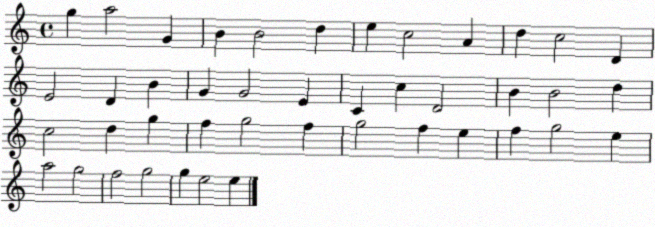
X:1
T:
M:C
L:1/8
K:C
g2 a4 G2 | B2 B4 d2 | e2 c4 A2 | d2 c4 D2 |
E4 D2 B2 | G2 G4 E2 | C2 c2 D4 | B2 B4 d2 |
c4 d2 g2 | f2 g4 f2 | g4 f2 e2 | f2 g4 e2 |
a4 g4 | f4 g4 | g2 e4 e2 |]